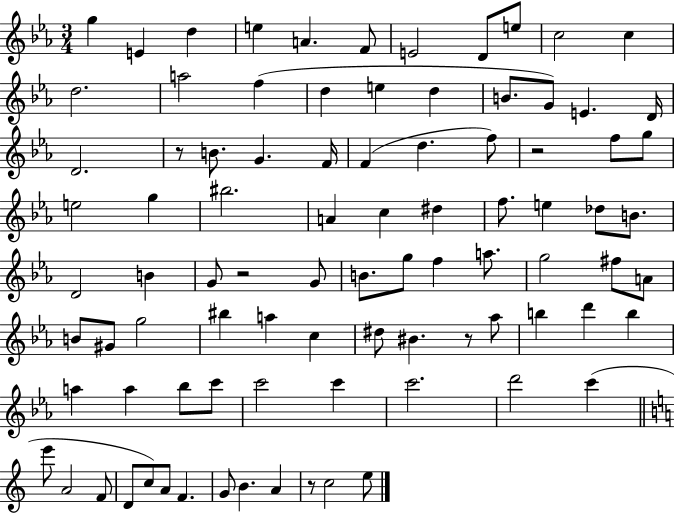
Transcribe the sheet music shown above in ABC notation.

X:1
T:
M:3/4
L:1/8
K:Eb
g2 =E2 d2 | =e2 =A3 F | =E4 D =e | c4 c2 |
d6 | =a4 (f2 | d2 =e2 d2 | =B3/2 G) =E3 D/2 |
D6 | z =B3/2 G3 F/2 | (F2 d3 f) | z4 f g |
=e4 g2 | ^b6 | =A2 c2 ^d2 | f3/2 =e2 _d =B3/2 |
D4 =B2 | G z4 G | =B3/2 g f2 =a3/2 | g4 ^f =A |
=B ^G =g4 | ^b2 =a2 c2 | ^d ^B3 z a | =b2 d'2 =b2 |
=a2 =a2 b c' | c'4 c'2 | c'6 | d'4 (c'2 ||
K:C
e' A4 F | D c) A F3 | G B3 A2 | z c4 e |]